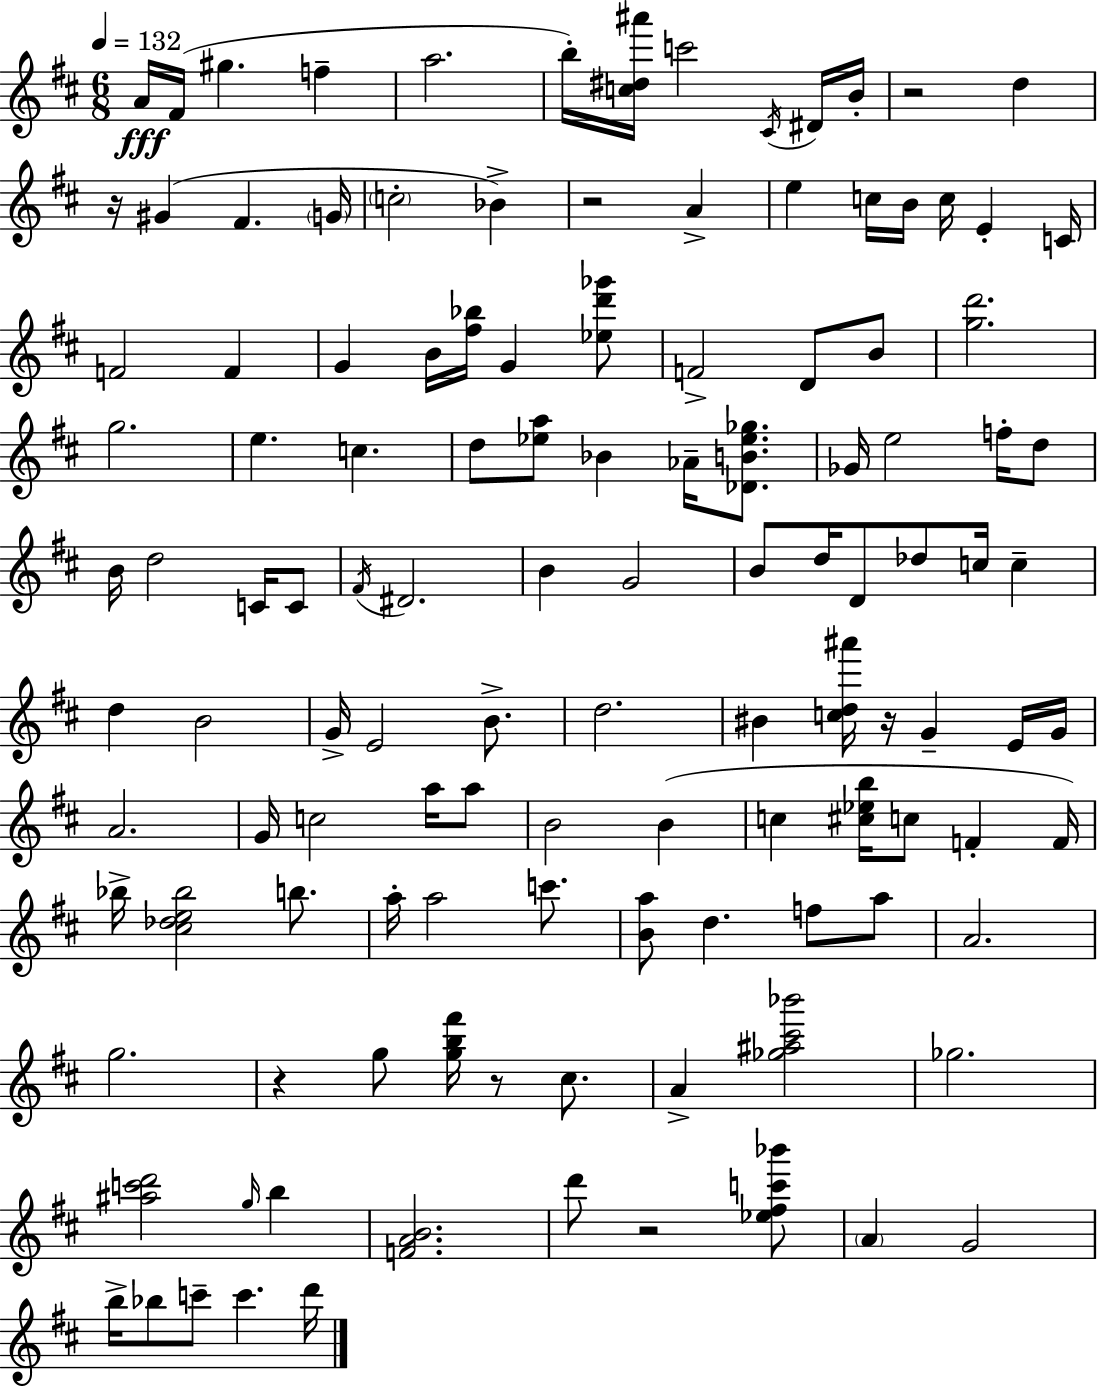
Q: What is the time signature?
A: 6/8